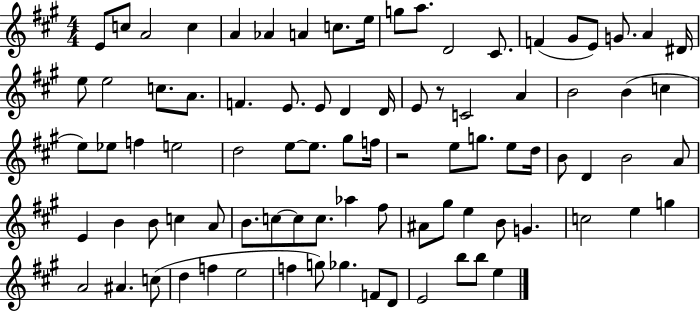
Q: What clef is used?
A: treble